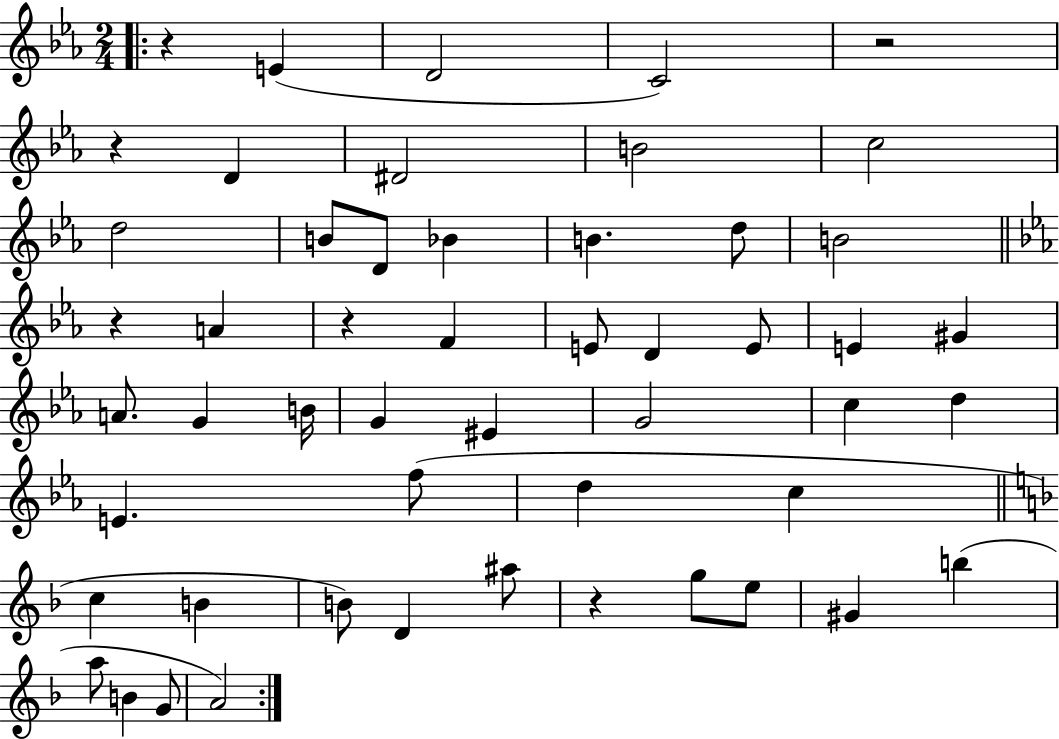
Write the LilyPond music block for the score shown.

{
  \clef treble
  \numericTimeSignature
  \time 2/4
  \key ees \major
  \repeat volta 2 { \bar ".|:" r4 e'4( | d'2 | c'2) | r2 | \break r4 d'4 | dis'2 | b'2 | c''2 | \break d''2 | b'8 d'8 bes'4 | b'4. d''8 | b'2 | \break \bar "||" \break \key ees \major r4 a'4 | r4 f'4 | e'8 d'4 e'8 | e'4 gis'4 | \break a'8. g'4 b'16 | g'4 eis'4 | g'2 | c''4 d''4 | \break e'4. f''8( | d''4 c''4 | \bar "||" \break \key f \major c''4 b'4 | b'8) d'4 ais''8 | r4 g''8 e''8 | gis'4 b''4( | \break a''8 b'4 g'8 | a'2) | }
}